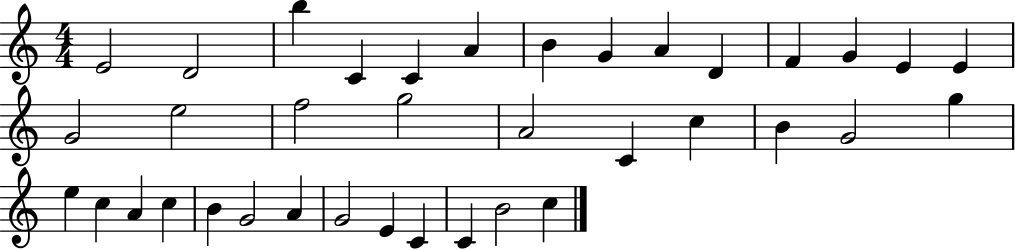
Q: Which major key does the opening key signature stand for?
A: C major